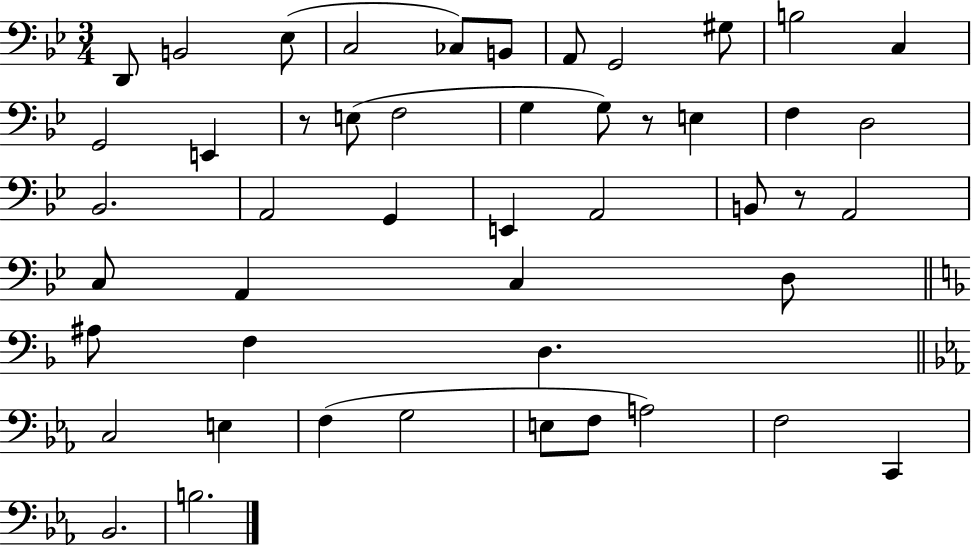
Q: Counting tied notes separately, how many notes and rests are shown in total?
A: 48